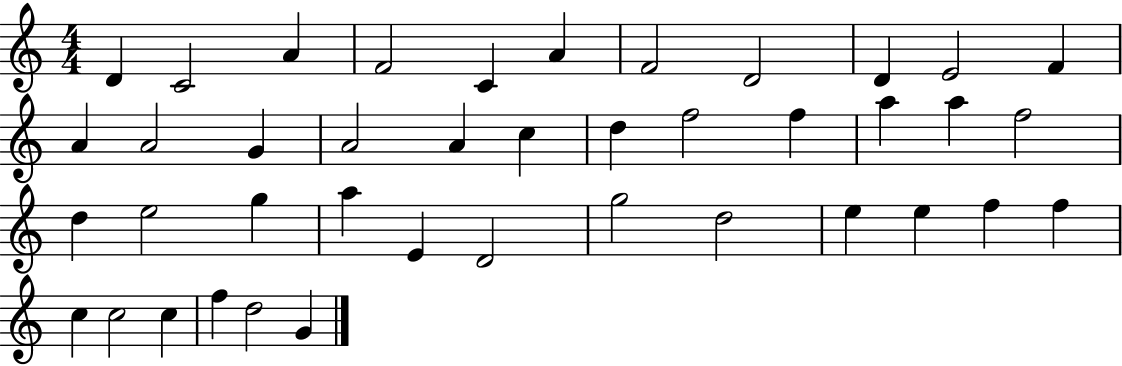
{
  \clef treble
  \numericTimeSignature
  \time 4/4
  \key c \major
  d'4 c'2 a'4 | f'2 c'4 a'4 | f'2 d'2 | d'4 e'2 f'4 | \break a'4 a'2 g'4 | a'2 a'4 c''4 | d''4 f''2 f''4 | a''4 a''4 f''2 | \break d''4 e''2 g''4 | a''4 e'4 d'2 | g''2 d''2 | e''4 e''4 f''4 f''4 | \break c''4 c''2 c''4 | f''4 d''2 g'4 | \bar "|."
}